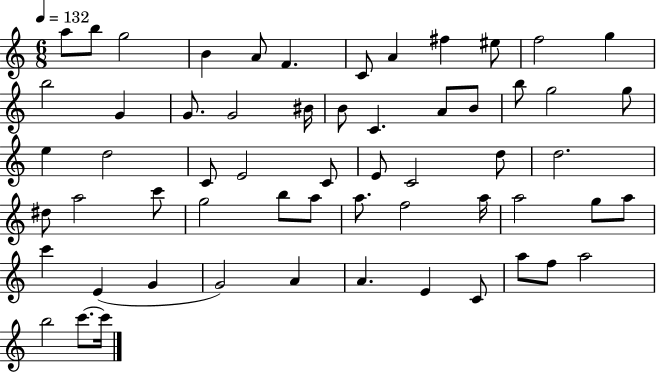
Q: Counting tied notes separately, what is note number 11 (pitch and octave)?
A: F5